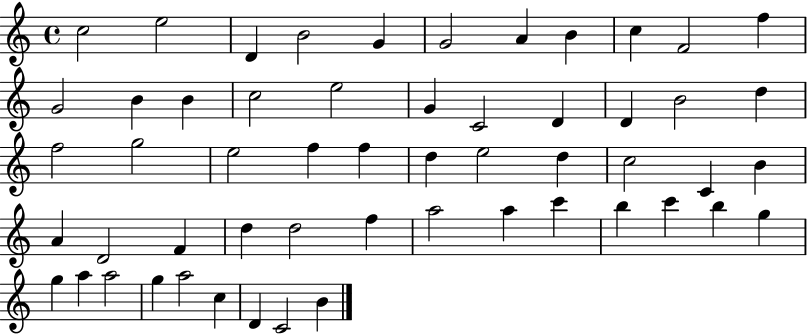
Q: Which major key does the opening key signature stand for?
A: C major